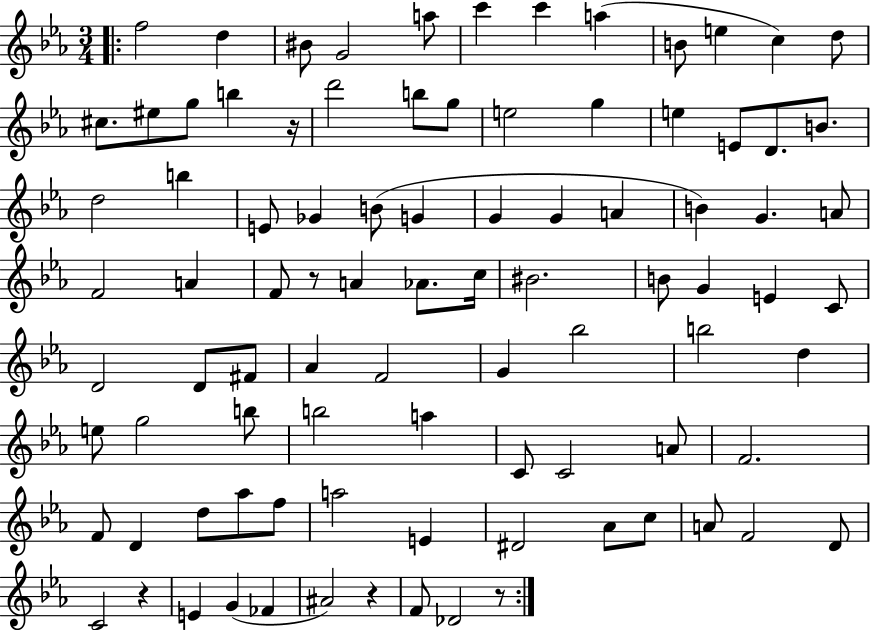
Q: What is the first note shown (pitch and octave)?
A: F5